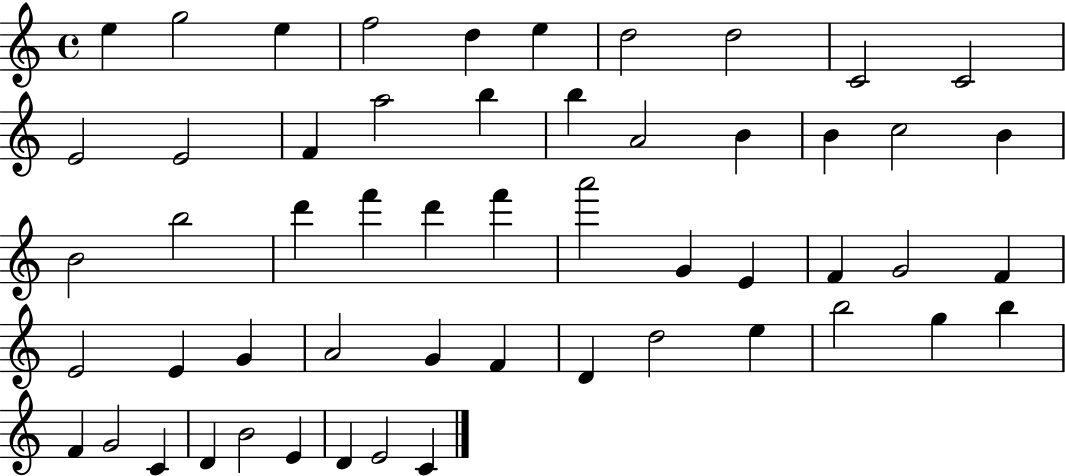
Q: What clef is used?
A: treble